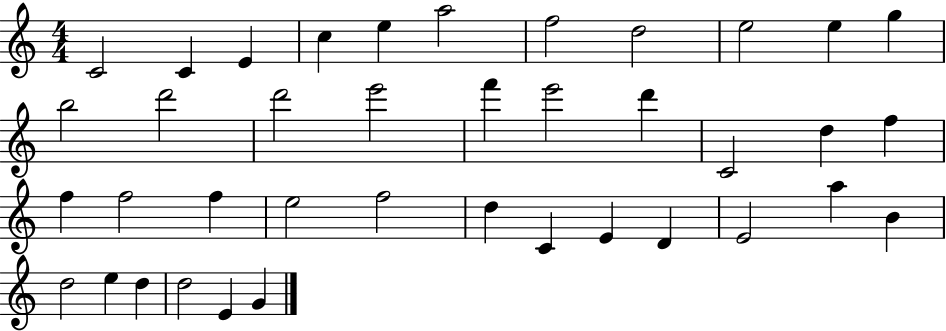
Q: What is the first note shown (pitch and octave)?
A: C4